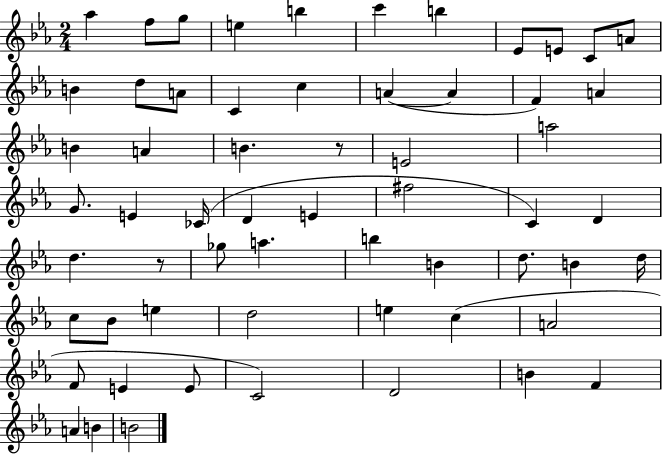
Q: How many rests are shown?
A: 2